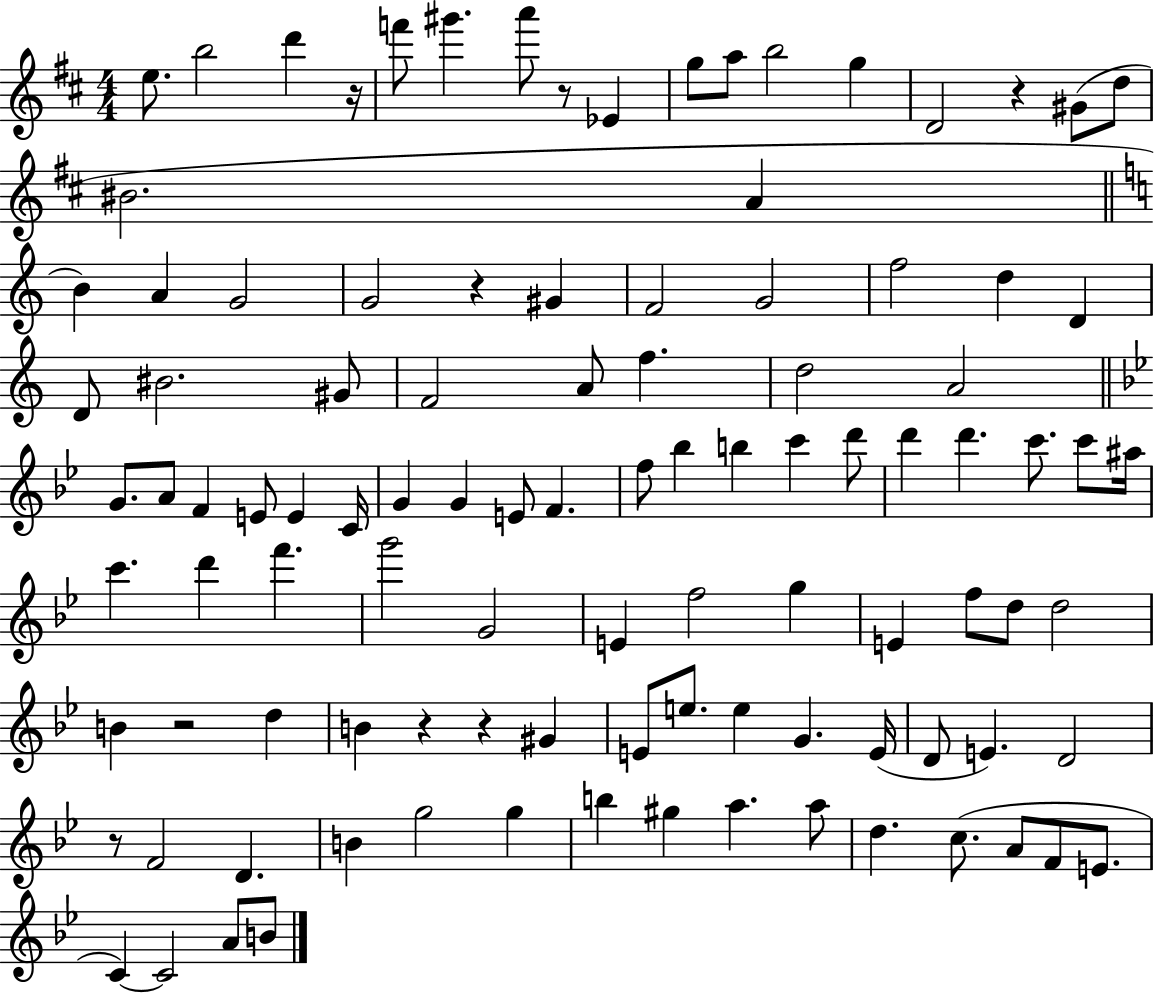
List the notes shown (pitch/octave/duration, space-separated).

E5/e. B5/h D6/q R/s F6/e G#6/q. A6/e R/e Eb4/q G5/e A5/e B5/h G5/q D4/h R/q G#4/e D5/e B#4/h. A4/q B4/q A4/q G4/h G4/h R/q G#4/q F4/h G4/h F5/h D5/q D4/q D4/e B#4/h. G#4/e F4/h A4/e F5/q. D5/h A4/h G4/e. A4/e F4/q E4/e E4/q C4/s G4/q G4/q E4/e F4/q. F5/e Bb5/q B5/q C6/q D6/e D6/q D6/q. C6/e. C6/e A#5/s C6/q. D6/q F6/q. G6/h G4/h E4/q F5/h G5/q E4/q F5/e D5/e D5/h B4/q R/h D5/q B4/q R/q R/q G#4/q E4/e E5/e. E5/q G4/q. E4/s D4/e E4/q. D4/h R/e F4/h D4/q. B4/q G5/h G5/q B5/q G#5/q A5/q. A5/e D5/q. C5/e. A4/e F4/e E4/e. C4/q C4/h A4/e B4/e